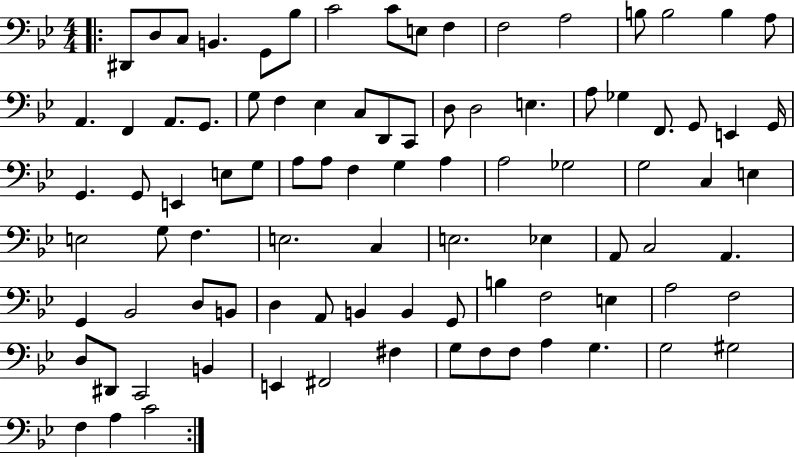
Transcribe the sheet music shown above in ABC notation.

X:1
T:
M:4/4
L:1/8
K:Bb clef=bass
|: ^D,, =D, C, =B,,3 G,, _B, | C4 C =E, F,2 | F,4 A,4 | =B, =B,4 =B,2 A, |
A,,3 F,,2 A,,3/2 G,,3/2 | G, F,2 E,2 C, D,, C,, | D, D,4 =E,3 | A, _G,2 F,,3/2 =G,, =E,,2 =G,,/2 |
G,,3 G,, =E,,2 =E, G, | A, A, F,2 G,2 A,2 | A,4 _G,4 | G,4 C,2 =E,2 |
=E,4 G, F,3 | =E,6 C,2 | =E,6 _E,2 | A,, C,4 A,,3 |
G,,2 B,,4 D, =B,, | D,2 A,, =B,,2 =B,,2 G,, | =B,2 F,4 =E,2 | A,4 F,4 |
D, ^D,, C,,4 =B,,2 | =E,,2 ^F,,4 ^F,2 | G, F, F, A,2 G,3 | G,4 ^G,4 |
F,2 A,2 C4 :|